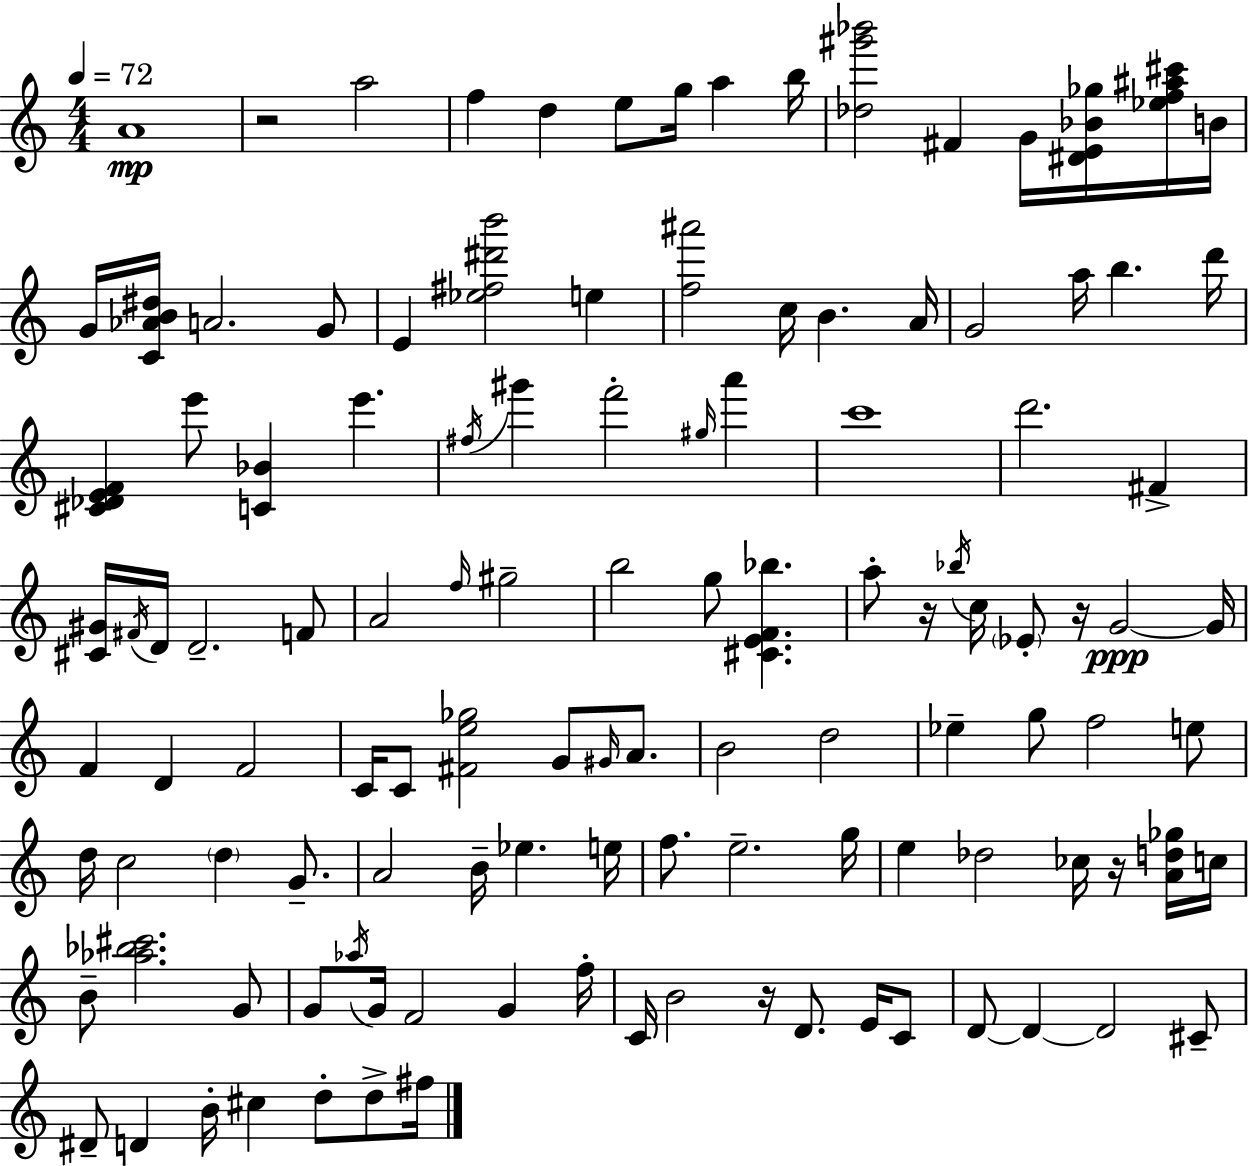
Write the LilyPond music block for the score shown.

{
  \clef treble
  \numericTimeSignature
  \time 4/4
  \key c \major
  \tempo 4 = 72
  a'1\mp | r2 a''2 | f''4 d''4 e''8 g''16 a''4 b''16 | <des'' gis''' bes'''>2 fis'4 g'16 <dis' e' bes' ges''>16 <ees'' f'' ais'' cis'''>16 b'16 | \break g'16 <c' aes' b' dis''>16 a'2. g'8 | e'4 <ees'' fis'' dis''' b'''>2 e''4 | <f'' ais'''>2 c''16 b'4. a'16 | g'2 a''16 b''4. d'''16 | \break <cis' des' e' f'>4 e'''8 <c' bes'>4 e'''4. | \acciaccatura { fis''16 } gis'''4 f'''2-. \grace { gis''16 } a'''4 | c'''1 | d'''2. fis'4-> | \break <cis' gis'>16 \acciaccatura { fis'16 } d'16 d'2.-- f'8 | a'2 \grace { f''16 } gis''2-- | b''2 g''8 <cis' e' f' bes''>4. | a''8-. r16 \acciaccatura { bes''16 } c''16 \parenthesize ees'8-. r16 g'2~\ppp g'16 | \break f'4 d'4 f'2 | c'16 c'8 <fis' e'' ges''>2 g'8 \grace { gis'16 } a'8. | b'2 d''2 | ees''4-- g''8 f''2 e''8 | \break d''16 c''2 \parenthesize d''4 g'8.-- | a'2 b'16-- ees''4. e''16 | f''8. e''2.-- g''16 | e''4 des''2 ces''16 r16 <a' d'' ges''>16 c''16 | \break b'8-- <aes'' bes'' cis'''>2. g'8 | g'8 \acciaccatura { aes''16 } g'16 f'2 g'4 f''16-. | c'16 b'2 r16 d'8. e'16 c'8 | d'8~ d'4~ d'2 cis'8-- | \break dis'8-- d'4 b'16-. cis''4 d''8-. d''8-> fis''16 | \bar "|."
}